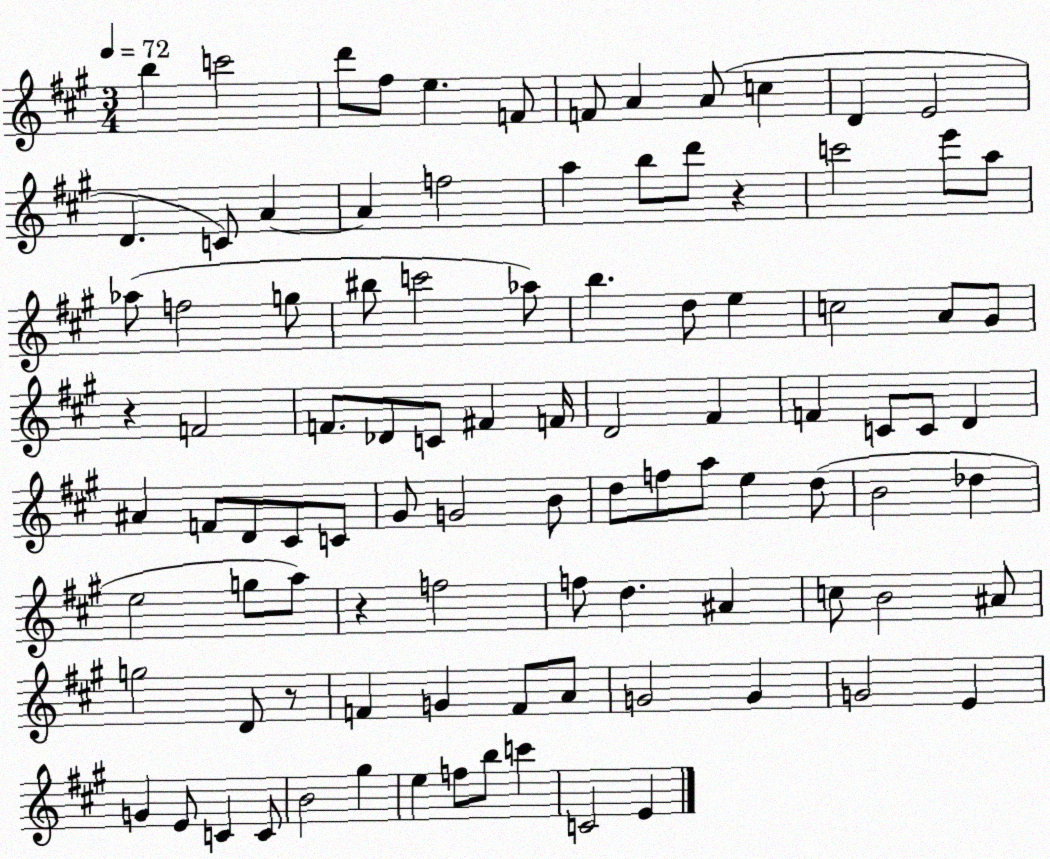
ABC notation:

X:1
T:
M:3/4
L:1/8
Q:1/4=72
K:A
b2 =c'4 | d' f e3 =F | =F A2 (A =c2 | D2 E4 |
D3 =C) A2- | A2 =f4 | a2 b d' z2 | =c'4 e' a |
(_a =f4 =g | ^b =c'4 _a) | b3 d e2 | =c4 A G |
z2 =F4 | =F3/2 _D =C ^F2 =F/2 | D4 F2 | =F2 =C =C D2 |
^A2 =F D C =C | G =G4 B | d =f a e2 (d | B4 _d2 |
e4 =g a) | z2 =f4 | =f d3 ^A2 | =c B4 ^A |
=g4 D z | =F2 =G2 =F A | =G4 =G2 | =G4 E2 |
=G2 E =C2 =C | B4 g2 | e2 =f b =c'2 | =C4 E2 |]